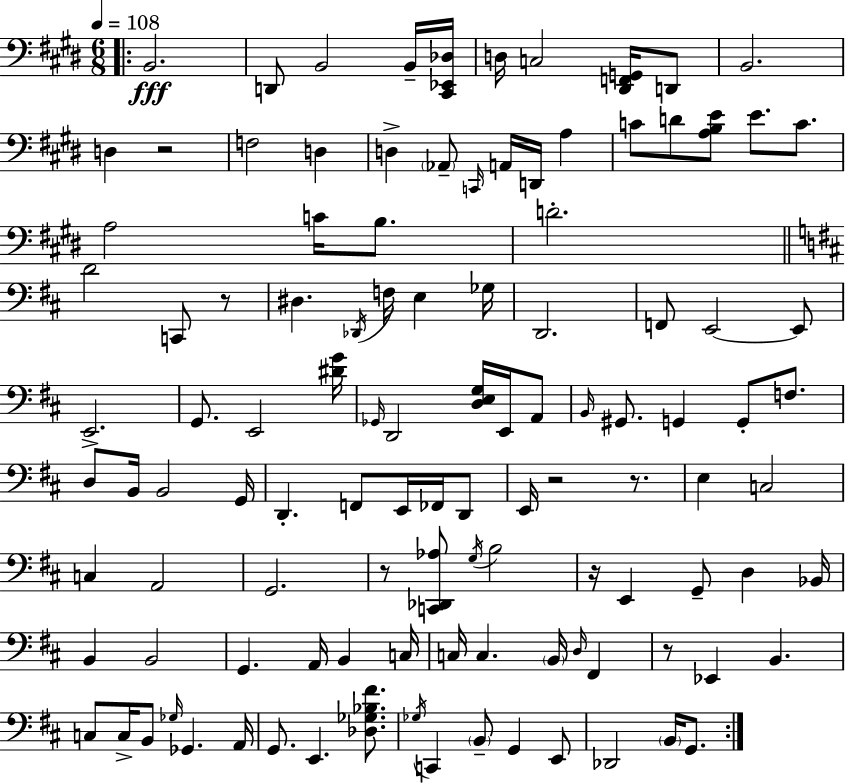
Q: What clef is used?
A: bass